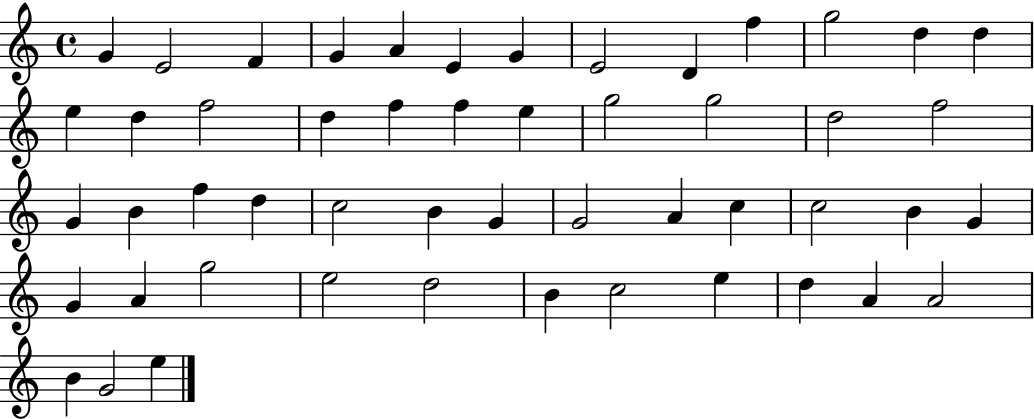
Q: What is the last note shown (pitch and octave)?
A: E5